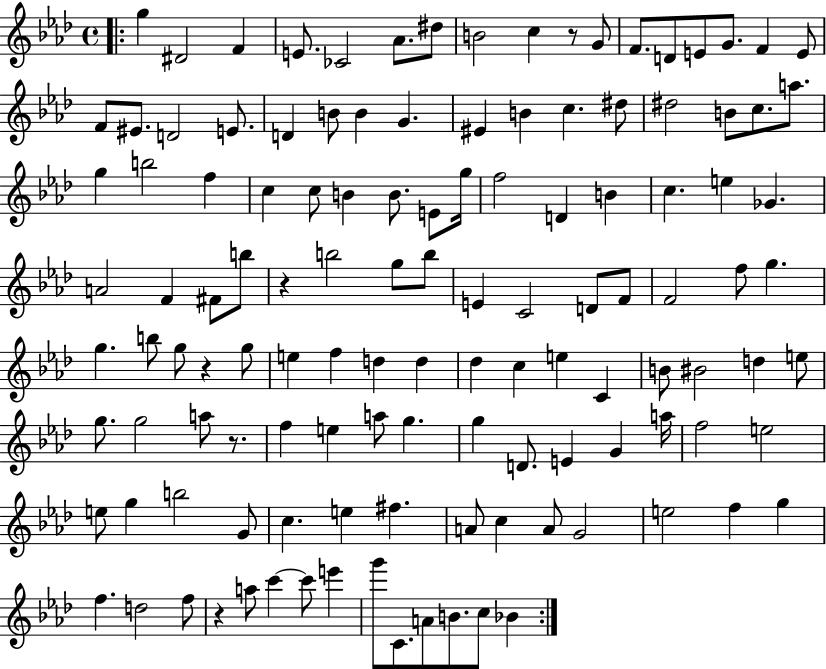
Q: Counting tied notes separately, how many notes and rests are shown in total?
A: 123